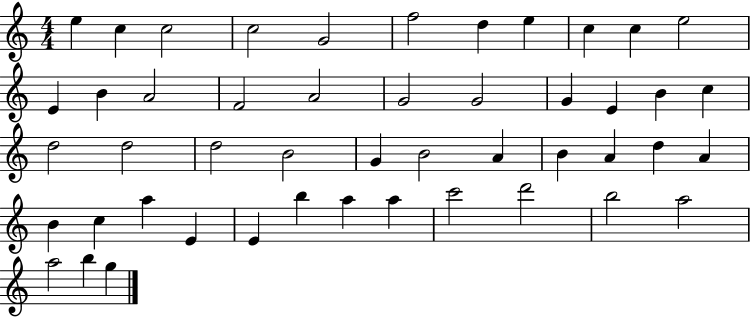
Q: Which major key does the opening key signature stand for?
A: C major